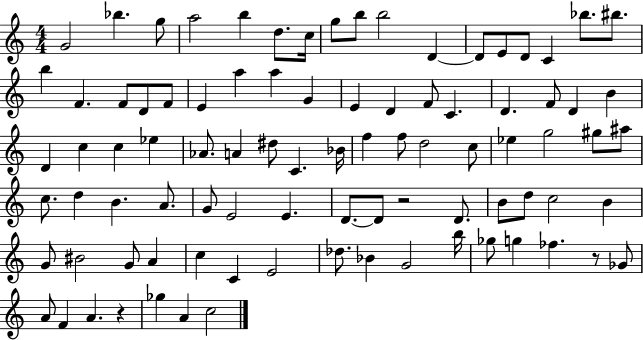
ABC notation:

X:1
T:
M:4/4
L:1/8
K:C
G4 _b3 g | a4 b2 d3/2 c/2 | g b b4 D2- | D E D C2 _b3/2 ^b3/2 |
b2 F3 F D F | E2 a2 a2 G2 | E2 D2 F C3 | D3 F D2 B2 |
D2 c2 c2 _e2 | _A3/2 =A2 ^d C3 _B/2 | f2 f d4 c | _e2 g4 ^g ^a |
c3/2 d2 B3 A3/2 | G E4 E3 | D3/2- D z4 D3/2 | B d c4 B2 |
G ^B4 G A2 | c2 C2 E4 | _d3/2 _B2 G4 =b/2 | _g =g2 _f3 z _G |
A F2 A3 z2 | _g2 A2 c4 |]